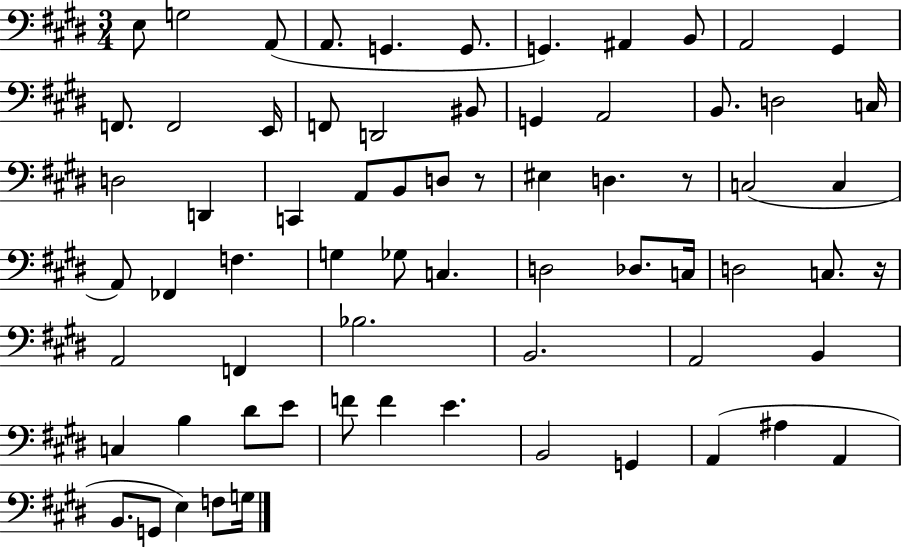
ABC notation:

X:1
T:
M:3/4
L:1/8
K:E clef=bass
E, =G,4 (A,, | A,,3/2 =G,,3 =G,,3/2 | =G,,3) ^A,,2 B,, | A,,4 G,,2 |
=F,,3/2 =F,,4 E,,/2 | =F,, =D,,4 ^B,, | =G,,2 A,,4 | B,,3/2 =D,4 =C,/2 |
=D,4 =D,,2 | =C,,2 A,, B,, =D, z | ^E,2 =D,3 z | (=C,4 =C,2 |
A,,) _F,,2 =F,3 | =G,2 _G, =C,3 | =D,4 _D,3/2 =C,/2 | =D,4 =C,3/2 z/2 |
A,,4 =F,,2 | _B,6 | B,,6 | A,,4 B,,2 |
=C,2 B,2 D E | =F =F2 E3 | B,,4 =G,,2 | (A,,2 ^A,2 =A,,2 |
B,,3/2 =G,, E,2) =F, =G,/2 |]